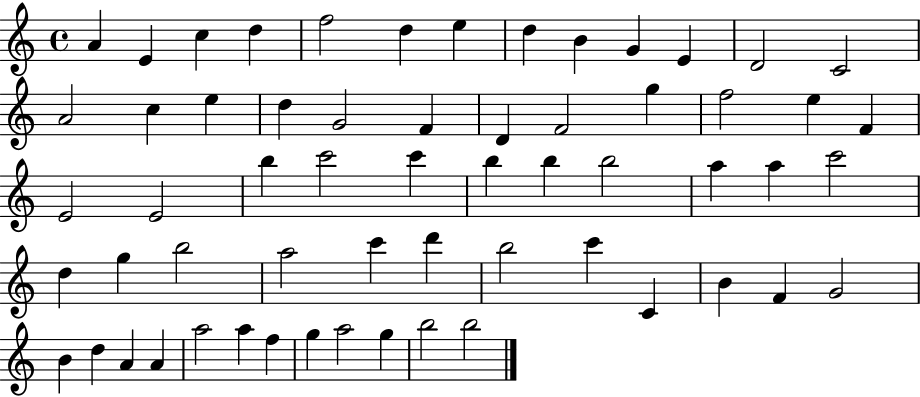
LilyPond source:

{
  \clef treble
  \time 4/4
  \defaultTimeSignature
  \key c \major
  a'4 e'4 c''4 d''4 | f''2 d''4 e''4 | d''4 b'4 g'4 e'4 | d'2 c'2 | \break a'2 c''4 e''4 | d''4 g'2 f'4 | d'4 f'2 g''4 | f''2 e''4 f'4 | \break e'2 e'2 | b''4 c'''2 c'''4 | b''4 b''4 b''2 | a''4 a''4 c'''2 | \break d''4 g''4 b''2 | a''2 c'''4 d'''4 | b''2 c'''4 c'4 | b'4 f'4 g'2 | \break b'4 d''4 a'4 a'4 | a''2 a''4 f''4 | g''4 a''2 g''4 | b''2 b''2 | \break \bar "|."
}